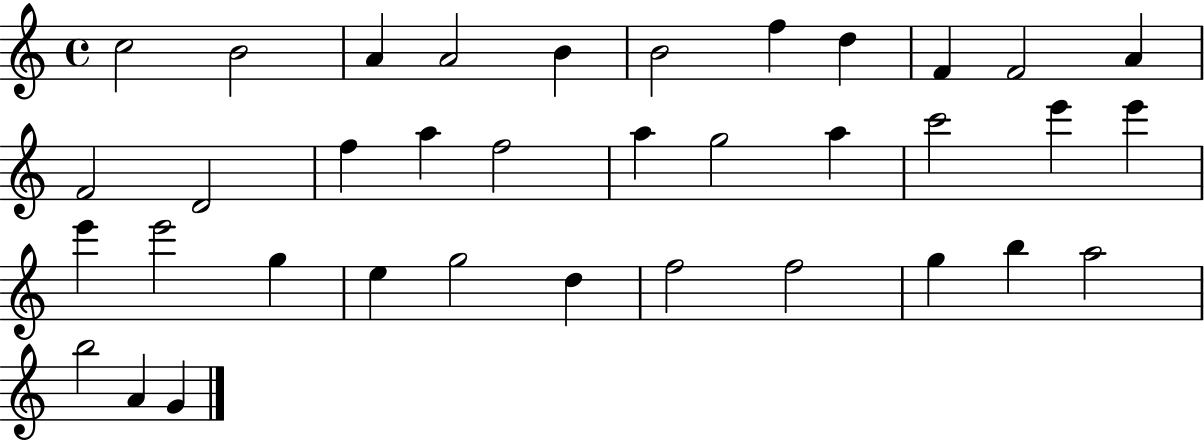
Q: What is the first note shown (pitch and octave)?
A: C5